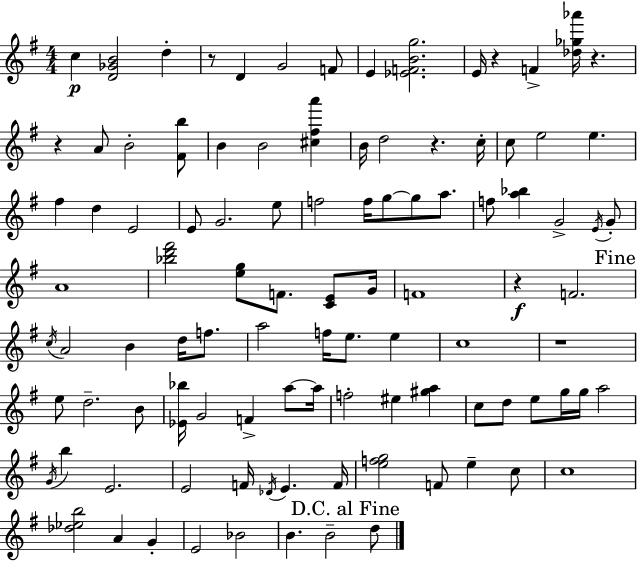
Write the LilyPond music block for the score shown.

{
  \clef treble
  \numericTimeSignature
  \time 4/4
  \key e \minor
  c''4\p <d' ges' b'>2 d''4-. | r8 d'4 g'2 f'8 | e'4 <ees' f' b' g''>2. | e'16 r4 f'4-> <des'' ges'' aes'''>16 r4. | \break r4 a'8 b'2-. <fis' b''>8 | b'4 b'2 <cis'' fis'' a'''>4 | b'16 d''2 r4. c''16-. | c''8 e''2 e''4. | \break fis''4 d''4 e'2 | e'8 g'2. e''8 | f''2 f''16 g''8~ g''8 a''8. | f''8 <a'' bes''>4 g'2-> \acciaccatura { e'16 } g'8-. | \break a'1 | <bes'' d''' fis'''>2 <e'' g''>8 f'8. <c' e'>8 g'16 | f'1 | r4\f f'2. | \break \once \override Score.RehearsalMark.break-visibility = #begin-of-line-invisible \once \override Score.RehearsalMark.self-alignment-X = #RIGHT \mark "Fine" \acciaccatura { c''16 } a'2 b'4 d''16 f''8. | a''2 f''16 e''8. e''4 | c''1 | r1 | \break e''8 d''2.-- b'8 | <ees' bes''>16 g'2 f'4-> a''8~ a''16 | f''2-. eis''4 <gis'' a''>4 | c''8 d''8 e''8 g''16 g''16 a''2 | \break \acciaccatura { g'16 } b''4 e'2. | e'2 f'16 \acciaccatura { des'16 } e'4. f'16 | <e'' f'' g''>2 f'8 e''4-- c''8 | c''1 | \break <des'' ees'' b''>2 a'4 g'4-. | e'2 bes'2 | b'4. b'2-- d''8 | \once \override Score.RehearsalMark.break-visibility = #begin-of-line-invisible \once \override Score.RehearsalMark.self-alignment-X = #RIGHT \mark "D.C. al Fine" \bar "|."
}